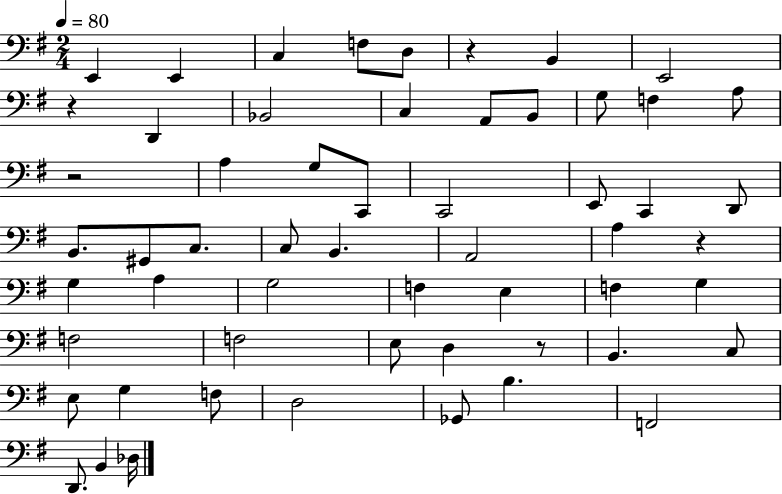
E2/q E2/q C3/q F3/e D3/e R/q B2/q E2/h R/q D2/q Bb2/h C3/q A2/e B2/e G3/e F3/q A3/e R/h A3/q G3/e C2/e C2/h E2/e C2/q D2/e B2/e. G#2/e C3/e. C3/e B2/q. A2/h A3/q R/q G3/q A3/q G3/h F3/q E3/q F3/q G3/q F3/h F3/h E3/e D3/q R/e B2/q. C3/e E3/e G3/q F3/e D3/h Gb2/e B3/q. F2/h D2/e. B2/q Db3/s